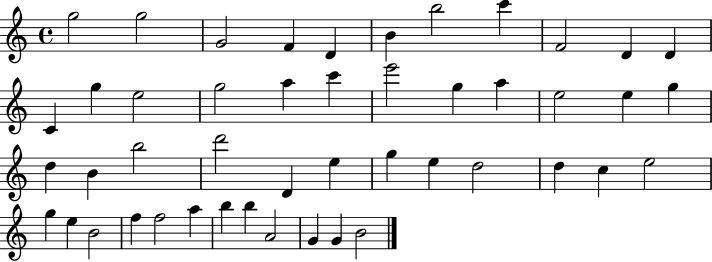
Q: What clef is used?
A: treble